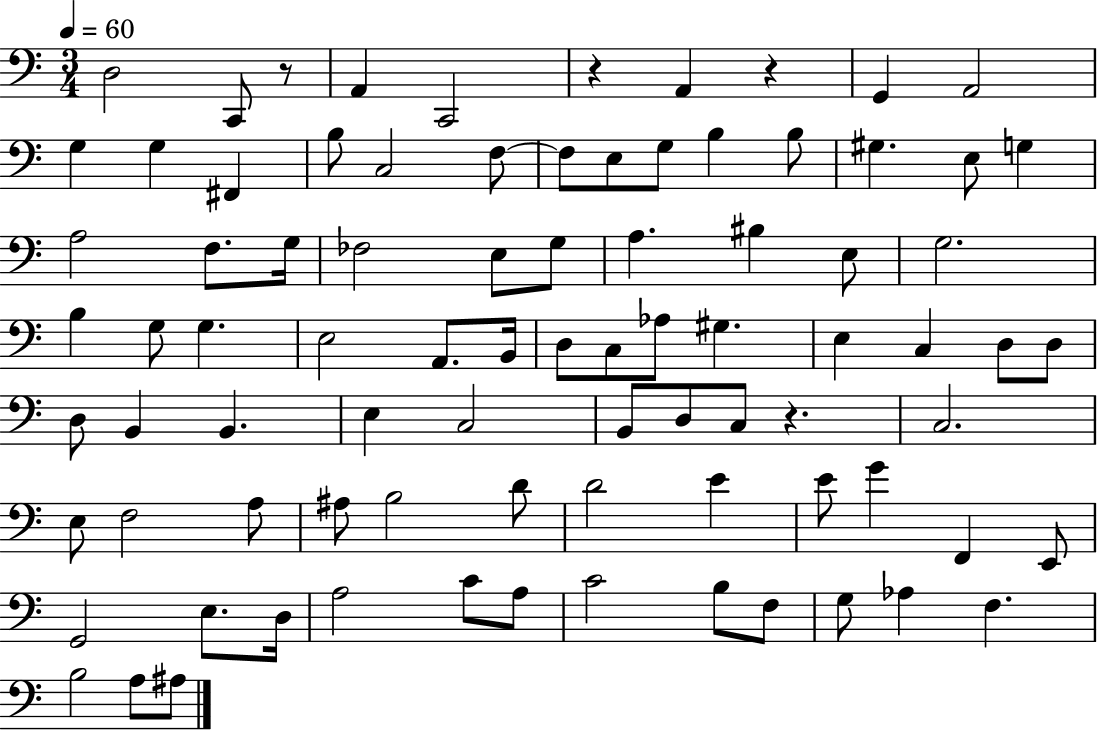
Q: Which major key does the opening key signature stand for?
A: C major